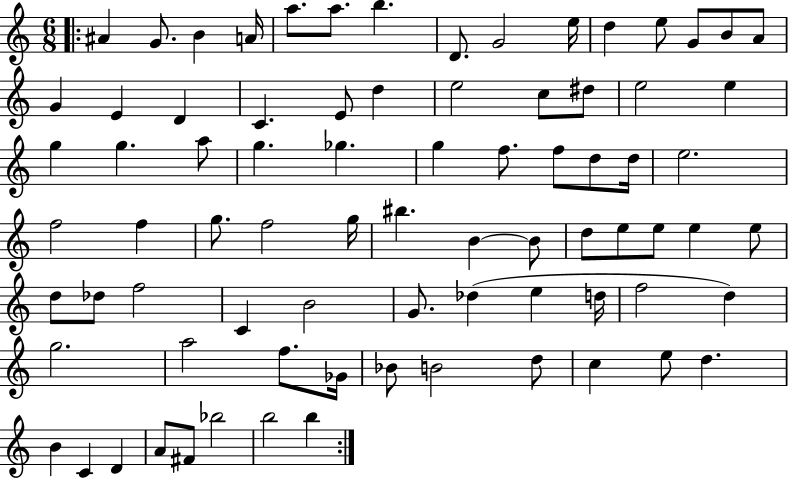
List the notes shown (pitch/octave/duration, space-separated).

A#4/q G4/e. B4/q A4/s A5/e. A5/e. B5/q. D4/e. G4/h E5/s D5/q E5/e G4/e B4/e A4/e G4/q E4/q D4/q C4/q. E4/e D5/q E5/h C5/e D#5/e E5/h E5/q G5/q G5/q. A5/e G5/q. Gb5/q. G5/q F5/e. F5/e D5/e D5/s E5/h. F5/h F5/q G5/e. F5/h G5/s B#5/q. B4/q B4/e D5/e E5/e E5/e E5/q E5/e D5/e Db5/e F5/h C4/q B4/h G4/e. Db5/q E5/q D5/s F5/h D5/q G5/h. A5/h F5/e. Gb4/s Bb4/e B4/h D5/e C5/q E5/e D5/q. B4/q C4/q D4/q A4/e F#4/e Bb5/h B5/h B5/q